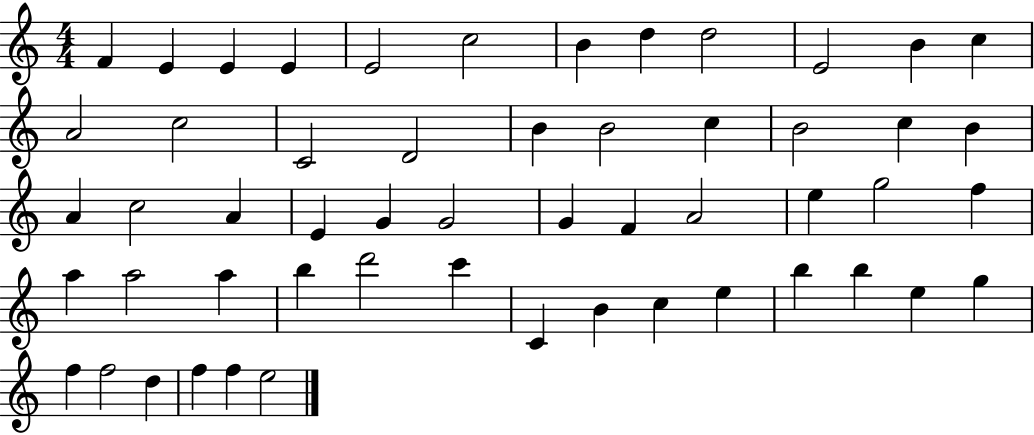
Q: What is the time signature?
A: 4/4